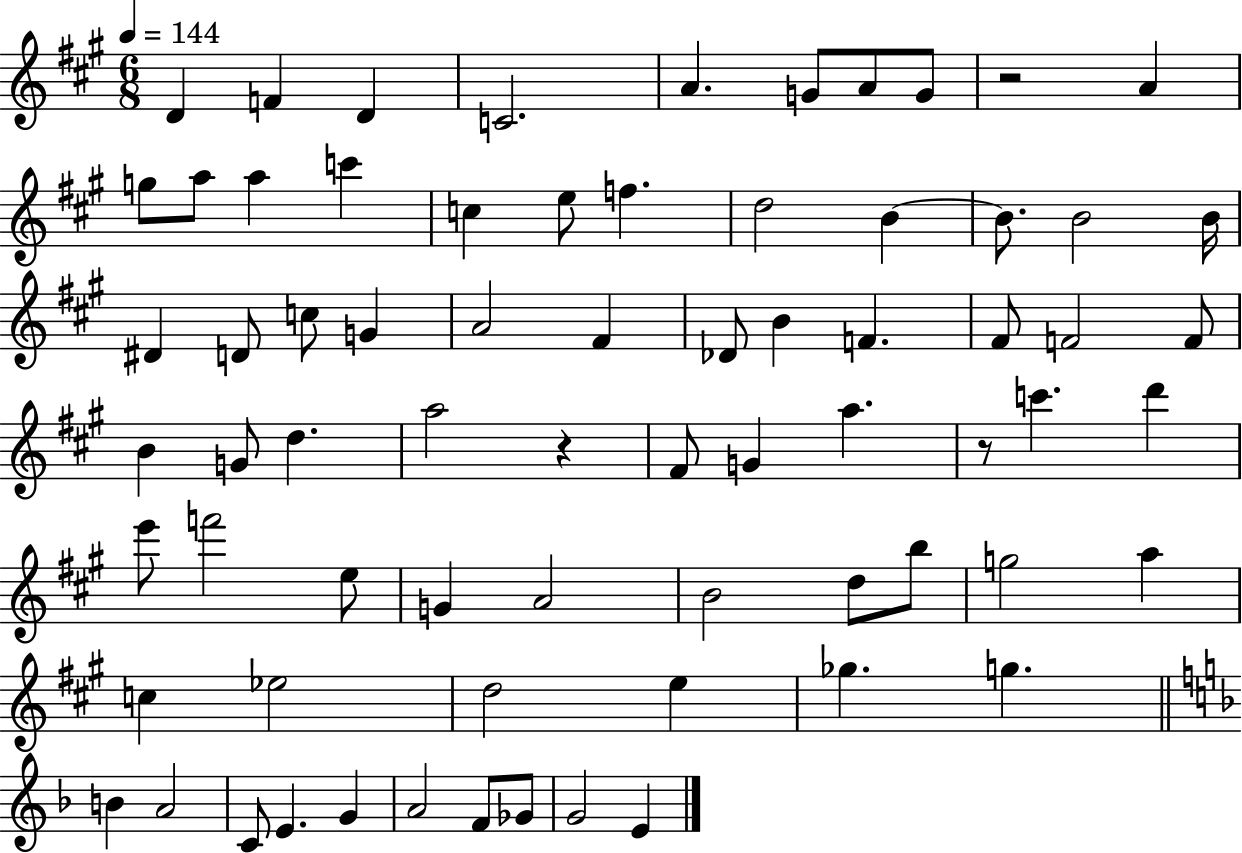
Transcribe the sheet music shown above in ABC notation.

X:1
T:
M:6/8
L:1/8
Q:1/4=144
K:A
D2 =F2 D2 | =C6 | A3 =G A =G | z4 A2 |
=g a a2 =c'2 | =c2 e =f3 | d4 B2- | B3/2 B4 B/2 |
^D2 =D =c =G2 | A4 F2 | _D B2 =F3 | F =F4 =F |
B2 =G d3 | a4 z2 | F =G2 a3 | z =c'3 d'2 |
e' =f'4 e | =G2 A4 | B4 d b | =g4 a2 |
=c2 _e4 | d4 e2 | _g3 =g3 ||
K:Dm
=B2 A4 | C E3 G2 | A4 F _G | G4 E2 |]